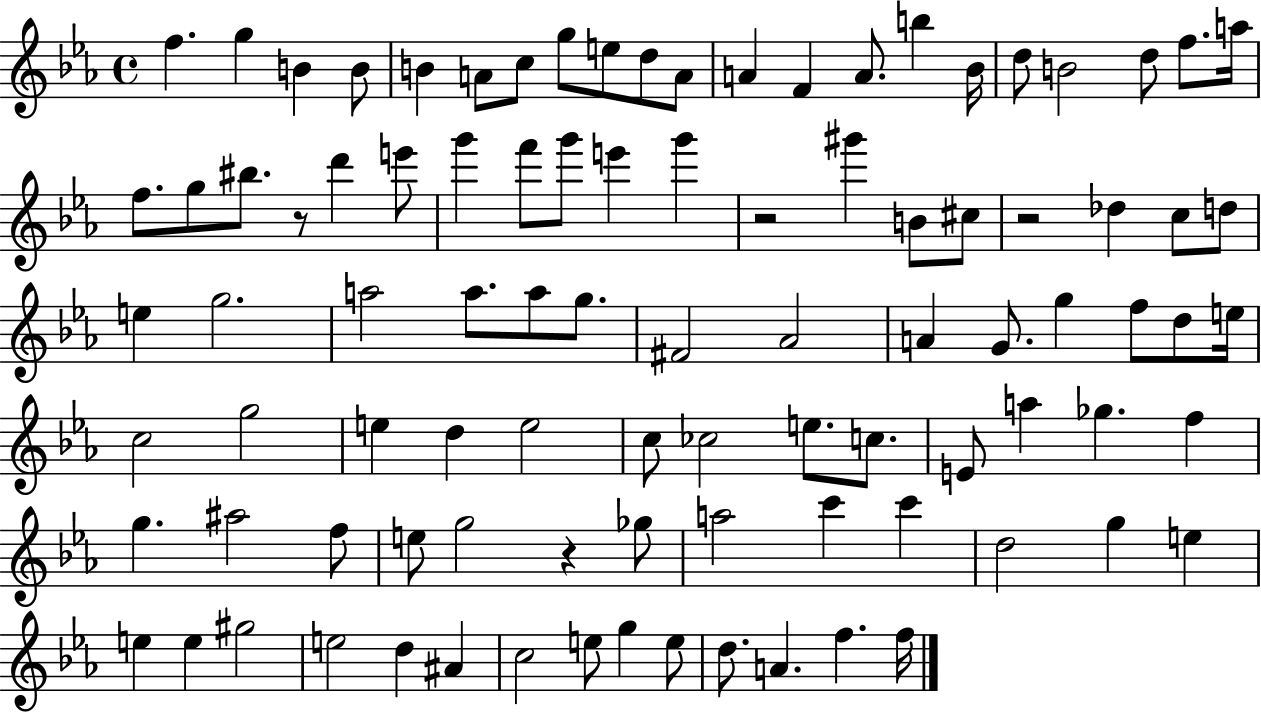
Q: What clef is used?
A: treble